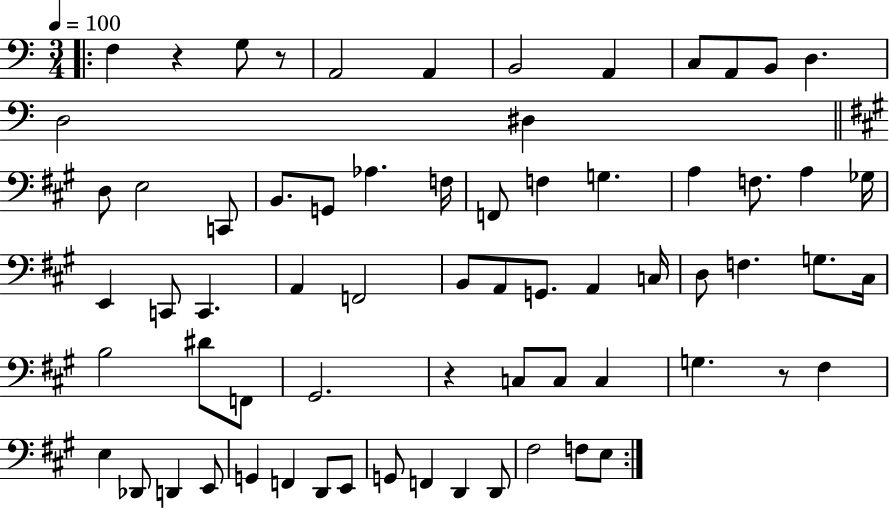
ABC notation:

X:1
T:
M:3/4
L:1/8
Q:1/4=100
K:C clef=bass
|: F,2 z2 G, z | A,,4 A,,2 | B,,4 A,,2 | C, A,, B,, D,3 |
D,4 ^D,2 ||
K:A clef=bass
D, E,4 =C,, | B,,3/2 =G,, _A,3 =F,/2 | =F,, =F,2 =G,3 | A,2 =F,3/2 A,2 _G,/2 |
E,,2 =C,, =C,,3 | A,,2 =F,,4 | B,, A,, =G,,3/2 A,,2 =C,/2 | D, =F,3 =G,3/2 C,/2 |
B,4 ^D =F,, | G,,6 | z2 =C, =C, =C,2 | =G,3 z F,2 |
E,2 _D,, =D,,2 E,, | =G,,2 =F,,2 D,, E,, | =G,, =F,,2 D,,2 D,, | F,4 =F, E, :|